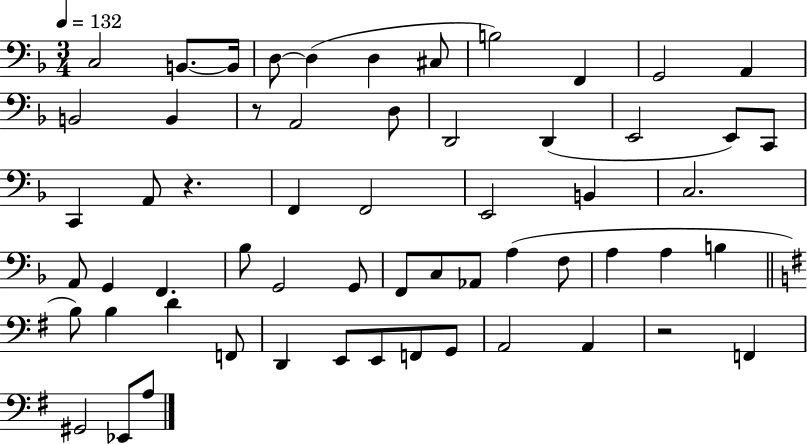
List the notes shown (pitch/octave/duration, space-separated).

C3/h B2/e. B2/s D3/e D3/q D3/q C#3/e B3/h F2/q G2/h A2/q B2/h B2/q R/e A2/h D3/e D2/h D2/q E2/h E2/e C2/e C2/q A2/e R/q. F2/q F2/h E2/h B2/q C3/h. A2/e G2/q F2/q. Bb3/e G2/h G2/e F2/e C3/e Ab2/e A3/q F3/e A3/q A3/q B3/q B3/e B3/q D4/q F2/e D2/q E2/e E2/e F2/e G2/e A2/h A2/q R/h F2/q G#2/h Eb2/e A3/e